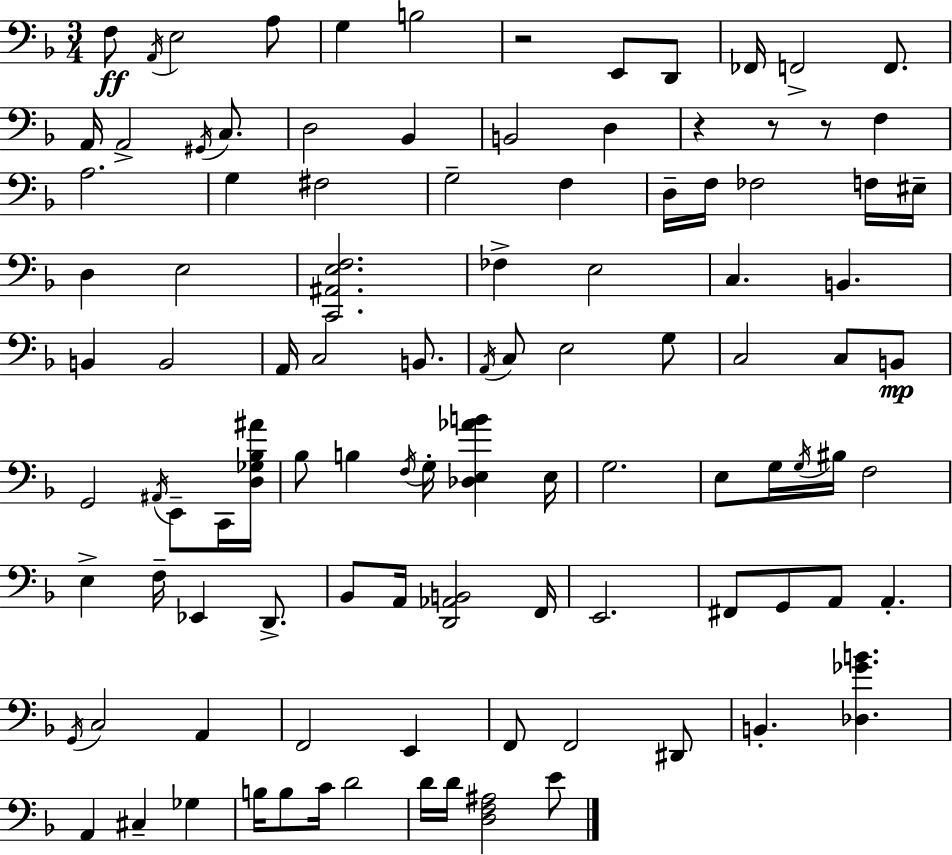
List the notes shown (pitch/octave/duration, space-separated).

F3/e {A2/s} E3/h A3/e G3/q B3/h R/h E2/e D2/e Fb2/s F2/h F2/e. A2/s A2/h {G#2/s} C3/e. D3/h Bb2/q B2/h D3/q R/q R/e R/e F3/q A3/h. G3/q F#3/h G3/h F3/q D3/s F3/s Fb3/h F3/s E#3/s D3/q E3/h [C2,A#2,E3,F3]/h. Fb3/q E3/h C3/q. B2/q. B2/q B2/h A2/s C3/h B2/e. {A2/s} C3/e E3/h G3/e C3/h C3/e B2/e G2/h {A#2/s} E2/e C2/s [D3,Gb3,Bb3,A#4]/s Bb3/e B3/q {F3/s} G3/s [Db3,E3,Ab4,B4]/q E3/s G3/h. E3/e G3/s {G3/s} B#3/s F3/h E3/q F3/s Eb2/q D2/e. Bb2/e A2/s [D2,Ab2,B2]/h F2/s E2/h. F#2/e G2/e A2/e A2/q. {G2/s} C3/h A2/q F2/h E2/q F2/e F2/h D#2/e B2/q. [Db3,Gb4,B4]/q. A2/q C#3/q Gb3/q B3/s B3/e C4/s D4/h D4/s D4/s [D3,F3,A#3]/h E4/e